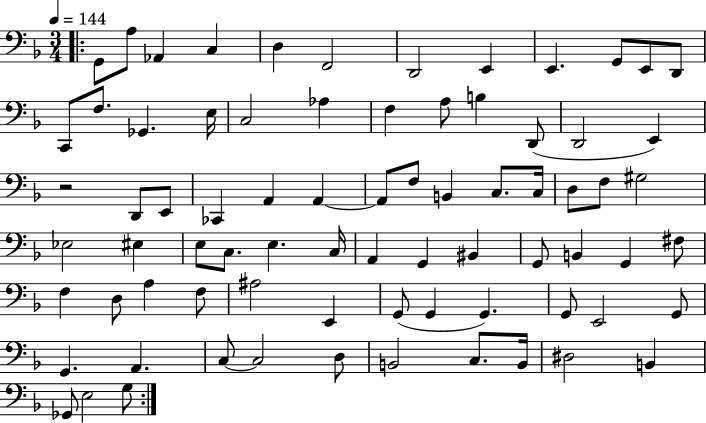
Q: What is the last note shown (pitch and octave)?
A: G3